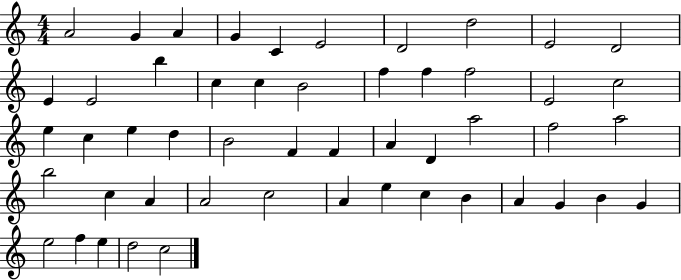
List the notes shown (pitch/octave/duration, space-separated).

A4/h G4/q A4/q G4/q C4/q E4/h D4/h D5/h E4/h D4/h E4/q E4/h B5/q C5/q C5/q B4/h F5/q F5/q F5/h E4/h C5/h E5/q C5/q E5/q D5/q B4/h F4/q F4/q A4/q D4/q A5/h F5/h A5/h B5/h C5/q A4/q A4/h C5/h A4/q E5/q C5/q B4/q A4/q G4/q B4/q G4/q E5/h F5/q E5/q D5/h C5/h